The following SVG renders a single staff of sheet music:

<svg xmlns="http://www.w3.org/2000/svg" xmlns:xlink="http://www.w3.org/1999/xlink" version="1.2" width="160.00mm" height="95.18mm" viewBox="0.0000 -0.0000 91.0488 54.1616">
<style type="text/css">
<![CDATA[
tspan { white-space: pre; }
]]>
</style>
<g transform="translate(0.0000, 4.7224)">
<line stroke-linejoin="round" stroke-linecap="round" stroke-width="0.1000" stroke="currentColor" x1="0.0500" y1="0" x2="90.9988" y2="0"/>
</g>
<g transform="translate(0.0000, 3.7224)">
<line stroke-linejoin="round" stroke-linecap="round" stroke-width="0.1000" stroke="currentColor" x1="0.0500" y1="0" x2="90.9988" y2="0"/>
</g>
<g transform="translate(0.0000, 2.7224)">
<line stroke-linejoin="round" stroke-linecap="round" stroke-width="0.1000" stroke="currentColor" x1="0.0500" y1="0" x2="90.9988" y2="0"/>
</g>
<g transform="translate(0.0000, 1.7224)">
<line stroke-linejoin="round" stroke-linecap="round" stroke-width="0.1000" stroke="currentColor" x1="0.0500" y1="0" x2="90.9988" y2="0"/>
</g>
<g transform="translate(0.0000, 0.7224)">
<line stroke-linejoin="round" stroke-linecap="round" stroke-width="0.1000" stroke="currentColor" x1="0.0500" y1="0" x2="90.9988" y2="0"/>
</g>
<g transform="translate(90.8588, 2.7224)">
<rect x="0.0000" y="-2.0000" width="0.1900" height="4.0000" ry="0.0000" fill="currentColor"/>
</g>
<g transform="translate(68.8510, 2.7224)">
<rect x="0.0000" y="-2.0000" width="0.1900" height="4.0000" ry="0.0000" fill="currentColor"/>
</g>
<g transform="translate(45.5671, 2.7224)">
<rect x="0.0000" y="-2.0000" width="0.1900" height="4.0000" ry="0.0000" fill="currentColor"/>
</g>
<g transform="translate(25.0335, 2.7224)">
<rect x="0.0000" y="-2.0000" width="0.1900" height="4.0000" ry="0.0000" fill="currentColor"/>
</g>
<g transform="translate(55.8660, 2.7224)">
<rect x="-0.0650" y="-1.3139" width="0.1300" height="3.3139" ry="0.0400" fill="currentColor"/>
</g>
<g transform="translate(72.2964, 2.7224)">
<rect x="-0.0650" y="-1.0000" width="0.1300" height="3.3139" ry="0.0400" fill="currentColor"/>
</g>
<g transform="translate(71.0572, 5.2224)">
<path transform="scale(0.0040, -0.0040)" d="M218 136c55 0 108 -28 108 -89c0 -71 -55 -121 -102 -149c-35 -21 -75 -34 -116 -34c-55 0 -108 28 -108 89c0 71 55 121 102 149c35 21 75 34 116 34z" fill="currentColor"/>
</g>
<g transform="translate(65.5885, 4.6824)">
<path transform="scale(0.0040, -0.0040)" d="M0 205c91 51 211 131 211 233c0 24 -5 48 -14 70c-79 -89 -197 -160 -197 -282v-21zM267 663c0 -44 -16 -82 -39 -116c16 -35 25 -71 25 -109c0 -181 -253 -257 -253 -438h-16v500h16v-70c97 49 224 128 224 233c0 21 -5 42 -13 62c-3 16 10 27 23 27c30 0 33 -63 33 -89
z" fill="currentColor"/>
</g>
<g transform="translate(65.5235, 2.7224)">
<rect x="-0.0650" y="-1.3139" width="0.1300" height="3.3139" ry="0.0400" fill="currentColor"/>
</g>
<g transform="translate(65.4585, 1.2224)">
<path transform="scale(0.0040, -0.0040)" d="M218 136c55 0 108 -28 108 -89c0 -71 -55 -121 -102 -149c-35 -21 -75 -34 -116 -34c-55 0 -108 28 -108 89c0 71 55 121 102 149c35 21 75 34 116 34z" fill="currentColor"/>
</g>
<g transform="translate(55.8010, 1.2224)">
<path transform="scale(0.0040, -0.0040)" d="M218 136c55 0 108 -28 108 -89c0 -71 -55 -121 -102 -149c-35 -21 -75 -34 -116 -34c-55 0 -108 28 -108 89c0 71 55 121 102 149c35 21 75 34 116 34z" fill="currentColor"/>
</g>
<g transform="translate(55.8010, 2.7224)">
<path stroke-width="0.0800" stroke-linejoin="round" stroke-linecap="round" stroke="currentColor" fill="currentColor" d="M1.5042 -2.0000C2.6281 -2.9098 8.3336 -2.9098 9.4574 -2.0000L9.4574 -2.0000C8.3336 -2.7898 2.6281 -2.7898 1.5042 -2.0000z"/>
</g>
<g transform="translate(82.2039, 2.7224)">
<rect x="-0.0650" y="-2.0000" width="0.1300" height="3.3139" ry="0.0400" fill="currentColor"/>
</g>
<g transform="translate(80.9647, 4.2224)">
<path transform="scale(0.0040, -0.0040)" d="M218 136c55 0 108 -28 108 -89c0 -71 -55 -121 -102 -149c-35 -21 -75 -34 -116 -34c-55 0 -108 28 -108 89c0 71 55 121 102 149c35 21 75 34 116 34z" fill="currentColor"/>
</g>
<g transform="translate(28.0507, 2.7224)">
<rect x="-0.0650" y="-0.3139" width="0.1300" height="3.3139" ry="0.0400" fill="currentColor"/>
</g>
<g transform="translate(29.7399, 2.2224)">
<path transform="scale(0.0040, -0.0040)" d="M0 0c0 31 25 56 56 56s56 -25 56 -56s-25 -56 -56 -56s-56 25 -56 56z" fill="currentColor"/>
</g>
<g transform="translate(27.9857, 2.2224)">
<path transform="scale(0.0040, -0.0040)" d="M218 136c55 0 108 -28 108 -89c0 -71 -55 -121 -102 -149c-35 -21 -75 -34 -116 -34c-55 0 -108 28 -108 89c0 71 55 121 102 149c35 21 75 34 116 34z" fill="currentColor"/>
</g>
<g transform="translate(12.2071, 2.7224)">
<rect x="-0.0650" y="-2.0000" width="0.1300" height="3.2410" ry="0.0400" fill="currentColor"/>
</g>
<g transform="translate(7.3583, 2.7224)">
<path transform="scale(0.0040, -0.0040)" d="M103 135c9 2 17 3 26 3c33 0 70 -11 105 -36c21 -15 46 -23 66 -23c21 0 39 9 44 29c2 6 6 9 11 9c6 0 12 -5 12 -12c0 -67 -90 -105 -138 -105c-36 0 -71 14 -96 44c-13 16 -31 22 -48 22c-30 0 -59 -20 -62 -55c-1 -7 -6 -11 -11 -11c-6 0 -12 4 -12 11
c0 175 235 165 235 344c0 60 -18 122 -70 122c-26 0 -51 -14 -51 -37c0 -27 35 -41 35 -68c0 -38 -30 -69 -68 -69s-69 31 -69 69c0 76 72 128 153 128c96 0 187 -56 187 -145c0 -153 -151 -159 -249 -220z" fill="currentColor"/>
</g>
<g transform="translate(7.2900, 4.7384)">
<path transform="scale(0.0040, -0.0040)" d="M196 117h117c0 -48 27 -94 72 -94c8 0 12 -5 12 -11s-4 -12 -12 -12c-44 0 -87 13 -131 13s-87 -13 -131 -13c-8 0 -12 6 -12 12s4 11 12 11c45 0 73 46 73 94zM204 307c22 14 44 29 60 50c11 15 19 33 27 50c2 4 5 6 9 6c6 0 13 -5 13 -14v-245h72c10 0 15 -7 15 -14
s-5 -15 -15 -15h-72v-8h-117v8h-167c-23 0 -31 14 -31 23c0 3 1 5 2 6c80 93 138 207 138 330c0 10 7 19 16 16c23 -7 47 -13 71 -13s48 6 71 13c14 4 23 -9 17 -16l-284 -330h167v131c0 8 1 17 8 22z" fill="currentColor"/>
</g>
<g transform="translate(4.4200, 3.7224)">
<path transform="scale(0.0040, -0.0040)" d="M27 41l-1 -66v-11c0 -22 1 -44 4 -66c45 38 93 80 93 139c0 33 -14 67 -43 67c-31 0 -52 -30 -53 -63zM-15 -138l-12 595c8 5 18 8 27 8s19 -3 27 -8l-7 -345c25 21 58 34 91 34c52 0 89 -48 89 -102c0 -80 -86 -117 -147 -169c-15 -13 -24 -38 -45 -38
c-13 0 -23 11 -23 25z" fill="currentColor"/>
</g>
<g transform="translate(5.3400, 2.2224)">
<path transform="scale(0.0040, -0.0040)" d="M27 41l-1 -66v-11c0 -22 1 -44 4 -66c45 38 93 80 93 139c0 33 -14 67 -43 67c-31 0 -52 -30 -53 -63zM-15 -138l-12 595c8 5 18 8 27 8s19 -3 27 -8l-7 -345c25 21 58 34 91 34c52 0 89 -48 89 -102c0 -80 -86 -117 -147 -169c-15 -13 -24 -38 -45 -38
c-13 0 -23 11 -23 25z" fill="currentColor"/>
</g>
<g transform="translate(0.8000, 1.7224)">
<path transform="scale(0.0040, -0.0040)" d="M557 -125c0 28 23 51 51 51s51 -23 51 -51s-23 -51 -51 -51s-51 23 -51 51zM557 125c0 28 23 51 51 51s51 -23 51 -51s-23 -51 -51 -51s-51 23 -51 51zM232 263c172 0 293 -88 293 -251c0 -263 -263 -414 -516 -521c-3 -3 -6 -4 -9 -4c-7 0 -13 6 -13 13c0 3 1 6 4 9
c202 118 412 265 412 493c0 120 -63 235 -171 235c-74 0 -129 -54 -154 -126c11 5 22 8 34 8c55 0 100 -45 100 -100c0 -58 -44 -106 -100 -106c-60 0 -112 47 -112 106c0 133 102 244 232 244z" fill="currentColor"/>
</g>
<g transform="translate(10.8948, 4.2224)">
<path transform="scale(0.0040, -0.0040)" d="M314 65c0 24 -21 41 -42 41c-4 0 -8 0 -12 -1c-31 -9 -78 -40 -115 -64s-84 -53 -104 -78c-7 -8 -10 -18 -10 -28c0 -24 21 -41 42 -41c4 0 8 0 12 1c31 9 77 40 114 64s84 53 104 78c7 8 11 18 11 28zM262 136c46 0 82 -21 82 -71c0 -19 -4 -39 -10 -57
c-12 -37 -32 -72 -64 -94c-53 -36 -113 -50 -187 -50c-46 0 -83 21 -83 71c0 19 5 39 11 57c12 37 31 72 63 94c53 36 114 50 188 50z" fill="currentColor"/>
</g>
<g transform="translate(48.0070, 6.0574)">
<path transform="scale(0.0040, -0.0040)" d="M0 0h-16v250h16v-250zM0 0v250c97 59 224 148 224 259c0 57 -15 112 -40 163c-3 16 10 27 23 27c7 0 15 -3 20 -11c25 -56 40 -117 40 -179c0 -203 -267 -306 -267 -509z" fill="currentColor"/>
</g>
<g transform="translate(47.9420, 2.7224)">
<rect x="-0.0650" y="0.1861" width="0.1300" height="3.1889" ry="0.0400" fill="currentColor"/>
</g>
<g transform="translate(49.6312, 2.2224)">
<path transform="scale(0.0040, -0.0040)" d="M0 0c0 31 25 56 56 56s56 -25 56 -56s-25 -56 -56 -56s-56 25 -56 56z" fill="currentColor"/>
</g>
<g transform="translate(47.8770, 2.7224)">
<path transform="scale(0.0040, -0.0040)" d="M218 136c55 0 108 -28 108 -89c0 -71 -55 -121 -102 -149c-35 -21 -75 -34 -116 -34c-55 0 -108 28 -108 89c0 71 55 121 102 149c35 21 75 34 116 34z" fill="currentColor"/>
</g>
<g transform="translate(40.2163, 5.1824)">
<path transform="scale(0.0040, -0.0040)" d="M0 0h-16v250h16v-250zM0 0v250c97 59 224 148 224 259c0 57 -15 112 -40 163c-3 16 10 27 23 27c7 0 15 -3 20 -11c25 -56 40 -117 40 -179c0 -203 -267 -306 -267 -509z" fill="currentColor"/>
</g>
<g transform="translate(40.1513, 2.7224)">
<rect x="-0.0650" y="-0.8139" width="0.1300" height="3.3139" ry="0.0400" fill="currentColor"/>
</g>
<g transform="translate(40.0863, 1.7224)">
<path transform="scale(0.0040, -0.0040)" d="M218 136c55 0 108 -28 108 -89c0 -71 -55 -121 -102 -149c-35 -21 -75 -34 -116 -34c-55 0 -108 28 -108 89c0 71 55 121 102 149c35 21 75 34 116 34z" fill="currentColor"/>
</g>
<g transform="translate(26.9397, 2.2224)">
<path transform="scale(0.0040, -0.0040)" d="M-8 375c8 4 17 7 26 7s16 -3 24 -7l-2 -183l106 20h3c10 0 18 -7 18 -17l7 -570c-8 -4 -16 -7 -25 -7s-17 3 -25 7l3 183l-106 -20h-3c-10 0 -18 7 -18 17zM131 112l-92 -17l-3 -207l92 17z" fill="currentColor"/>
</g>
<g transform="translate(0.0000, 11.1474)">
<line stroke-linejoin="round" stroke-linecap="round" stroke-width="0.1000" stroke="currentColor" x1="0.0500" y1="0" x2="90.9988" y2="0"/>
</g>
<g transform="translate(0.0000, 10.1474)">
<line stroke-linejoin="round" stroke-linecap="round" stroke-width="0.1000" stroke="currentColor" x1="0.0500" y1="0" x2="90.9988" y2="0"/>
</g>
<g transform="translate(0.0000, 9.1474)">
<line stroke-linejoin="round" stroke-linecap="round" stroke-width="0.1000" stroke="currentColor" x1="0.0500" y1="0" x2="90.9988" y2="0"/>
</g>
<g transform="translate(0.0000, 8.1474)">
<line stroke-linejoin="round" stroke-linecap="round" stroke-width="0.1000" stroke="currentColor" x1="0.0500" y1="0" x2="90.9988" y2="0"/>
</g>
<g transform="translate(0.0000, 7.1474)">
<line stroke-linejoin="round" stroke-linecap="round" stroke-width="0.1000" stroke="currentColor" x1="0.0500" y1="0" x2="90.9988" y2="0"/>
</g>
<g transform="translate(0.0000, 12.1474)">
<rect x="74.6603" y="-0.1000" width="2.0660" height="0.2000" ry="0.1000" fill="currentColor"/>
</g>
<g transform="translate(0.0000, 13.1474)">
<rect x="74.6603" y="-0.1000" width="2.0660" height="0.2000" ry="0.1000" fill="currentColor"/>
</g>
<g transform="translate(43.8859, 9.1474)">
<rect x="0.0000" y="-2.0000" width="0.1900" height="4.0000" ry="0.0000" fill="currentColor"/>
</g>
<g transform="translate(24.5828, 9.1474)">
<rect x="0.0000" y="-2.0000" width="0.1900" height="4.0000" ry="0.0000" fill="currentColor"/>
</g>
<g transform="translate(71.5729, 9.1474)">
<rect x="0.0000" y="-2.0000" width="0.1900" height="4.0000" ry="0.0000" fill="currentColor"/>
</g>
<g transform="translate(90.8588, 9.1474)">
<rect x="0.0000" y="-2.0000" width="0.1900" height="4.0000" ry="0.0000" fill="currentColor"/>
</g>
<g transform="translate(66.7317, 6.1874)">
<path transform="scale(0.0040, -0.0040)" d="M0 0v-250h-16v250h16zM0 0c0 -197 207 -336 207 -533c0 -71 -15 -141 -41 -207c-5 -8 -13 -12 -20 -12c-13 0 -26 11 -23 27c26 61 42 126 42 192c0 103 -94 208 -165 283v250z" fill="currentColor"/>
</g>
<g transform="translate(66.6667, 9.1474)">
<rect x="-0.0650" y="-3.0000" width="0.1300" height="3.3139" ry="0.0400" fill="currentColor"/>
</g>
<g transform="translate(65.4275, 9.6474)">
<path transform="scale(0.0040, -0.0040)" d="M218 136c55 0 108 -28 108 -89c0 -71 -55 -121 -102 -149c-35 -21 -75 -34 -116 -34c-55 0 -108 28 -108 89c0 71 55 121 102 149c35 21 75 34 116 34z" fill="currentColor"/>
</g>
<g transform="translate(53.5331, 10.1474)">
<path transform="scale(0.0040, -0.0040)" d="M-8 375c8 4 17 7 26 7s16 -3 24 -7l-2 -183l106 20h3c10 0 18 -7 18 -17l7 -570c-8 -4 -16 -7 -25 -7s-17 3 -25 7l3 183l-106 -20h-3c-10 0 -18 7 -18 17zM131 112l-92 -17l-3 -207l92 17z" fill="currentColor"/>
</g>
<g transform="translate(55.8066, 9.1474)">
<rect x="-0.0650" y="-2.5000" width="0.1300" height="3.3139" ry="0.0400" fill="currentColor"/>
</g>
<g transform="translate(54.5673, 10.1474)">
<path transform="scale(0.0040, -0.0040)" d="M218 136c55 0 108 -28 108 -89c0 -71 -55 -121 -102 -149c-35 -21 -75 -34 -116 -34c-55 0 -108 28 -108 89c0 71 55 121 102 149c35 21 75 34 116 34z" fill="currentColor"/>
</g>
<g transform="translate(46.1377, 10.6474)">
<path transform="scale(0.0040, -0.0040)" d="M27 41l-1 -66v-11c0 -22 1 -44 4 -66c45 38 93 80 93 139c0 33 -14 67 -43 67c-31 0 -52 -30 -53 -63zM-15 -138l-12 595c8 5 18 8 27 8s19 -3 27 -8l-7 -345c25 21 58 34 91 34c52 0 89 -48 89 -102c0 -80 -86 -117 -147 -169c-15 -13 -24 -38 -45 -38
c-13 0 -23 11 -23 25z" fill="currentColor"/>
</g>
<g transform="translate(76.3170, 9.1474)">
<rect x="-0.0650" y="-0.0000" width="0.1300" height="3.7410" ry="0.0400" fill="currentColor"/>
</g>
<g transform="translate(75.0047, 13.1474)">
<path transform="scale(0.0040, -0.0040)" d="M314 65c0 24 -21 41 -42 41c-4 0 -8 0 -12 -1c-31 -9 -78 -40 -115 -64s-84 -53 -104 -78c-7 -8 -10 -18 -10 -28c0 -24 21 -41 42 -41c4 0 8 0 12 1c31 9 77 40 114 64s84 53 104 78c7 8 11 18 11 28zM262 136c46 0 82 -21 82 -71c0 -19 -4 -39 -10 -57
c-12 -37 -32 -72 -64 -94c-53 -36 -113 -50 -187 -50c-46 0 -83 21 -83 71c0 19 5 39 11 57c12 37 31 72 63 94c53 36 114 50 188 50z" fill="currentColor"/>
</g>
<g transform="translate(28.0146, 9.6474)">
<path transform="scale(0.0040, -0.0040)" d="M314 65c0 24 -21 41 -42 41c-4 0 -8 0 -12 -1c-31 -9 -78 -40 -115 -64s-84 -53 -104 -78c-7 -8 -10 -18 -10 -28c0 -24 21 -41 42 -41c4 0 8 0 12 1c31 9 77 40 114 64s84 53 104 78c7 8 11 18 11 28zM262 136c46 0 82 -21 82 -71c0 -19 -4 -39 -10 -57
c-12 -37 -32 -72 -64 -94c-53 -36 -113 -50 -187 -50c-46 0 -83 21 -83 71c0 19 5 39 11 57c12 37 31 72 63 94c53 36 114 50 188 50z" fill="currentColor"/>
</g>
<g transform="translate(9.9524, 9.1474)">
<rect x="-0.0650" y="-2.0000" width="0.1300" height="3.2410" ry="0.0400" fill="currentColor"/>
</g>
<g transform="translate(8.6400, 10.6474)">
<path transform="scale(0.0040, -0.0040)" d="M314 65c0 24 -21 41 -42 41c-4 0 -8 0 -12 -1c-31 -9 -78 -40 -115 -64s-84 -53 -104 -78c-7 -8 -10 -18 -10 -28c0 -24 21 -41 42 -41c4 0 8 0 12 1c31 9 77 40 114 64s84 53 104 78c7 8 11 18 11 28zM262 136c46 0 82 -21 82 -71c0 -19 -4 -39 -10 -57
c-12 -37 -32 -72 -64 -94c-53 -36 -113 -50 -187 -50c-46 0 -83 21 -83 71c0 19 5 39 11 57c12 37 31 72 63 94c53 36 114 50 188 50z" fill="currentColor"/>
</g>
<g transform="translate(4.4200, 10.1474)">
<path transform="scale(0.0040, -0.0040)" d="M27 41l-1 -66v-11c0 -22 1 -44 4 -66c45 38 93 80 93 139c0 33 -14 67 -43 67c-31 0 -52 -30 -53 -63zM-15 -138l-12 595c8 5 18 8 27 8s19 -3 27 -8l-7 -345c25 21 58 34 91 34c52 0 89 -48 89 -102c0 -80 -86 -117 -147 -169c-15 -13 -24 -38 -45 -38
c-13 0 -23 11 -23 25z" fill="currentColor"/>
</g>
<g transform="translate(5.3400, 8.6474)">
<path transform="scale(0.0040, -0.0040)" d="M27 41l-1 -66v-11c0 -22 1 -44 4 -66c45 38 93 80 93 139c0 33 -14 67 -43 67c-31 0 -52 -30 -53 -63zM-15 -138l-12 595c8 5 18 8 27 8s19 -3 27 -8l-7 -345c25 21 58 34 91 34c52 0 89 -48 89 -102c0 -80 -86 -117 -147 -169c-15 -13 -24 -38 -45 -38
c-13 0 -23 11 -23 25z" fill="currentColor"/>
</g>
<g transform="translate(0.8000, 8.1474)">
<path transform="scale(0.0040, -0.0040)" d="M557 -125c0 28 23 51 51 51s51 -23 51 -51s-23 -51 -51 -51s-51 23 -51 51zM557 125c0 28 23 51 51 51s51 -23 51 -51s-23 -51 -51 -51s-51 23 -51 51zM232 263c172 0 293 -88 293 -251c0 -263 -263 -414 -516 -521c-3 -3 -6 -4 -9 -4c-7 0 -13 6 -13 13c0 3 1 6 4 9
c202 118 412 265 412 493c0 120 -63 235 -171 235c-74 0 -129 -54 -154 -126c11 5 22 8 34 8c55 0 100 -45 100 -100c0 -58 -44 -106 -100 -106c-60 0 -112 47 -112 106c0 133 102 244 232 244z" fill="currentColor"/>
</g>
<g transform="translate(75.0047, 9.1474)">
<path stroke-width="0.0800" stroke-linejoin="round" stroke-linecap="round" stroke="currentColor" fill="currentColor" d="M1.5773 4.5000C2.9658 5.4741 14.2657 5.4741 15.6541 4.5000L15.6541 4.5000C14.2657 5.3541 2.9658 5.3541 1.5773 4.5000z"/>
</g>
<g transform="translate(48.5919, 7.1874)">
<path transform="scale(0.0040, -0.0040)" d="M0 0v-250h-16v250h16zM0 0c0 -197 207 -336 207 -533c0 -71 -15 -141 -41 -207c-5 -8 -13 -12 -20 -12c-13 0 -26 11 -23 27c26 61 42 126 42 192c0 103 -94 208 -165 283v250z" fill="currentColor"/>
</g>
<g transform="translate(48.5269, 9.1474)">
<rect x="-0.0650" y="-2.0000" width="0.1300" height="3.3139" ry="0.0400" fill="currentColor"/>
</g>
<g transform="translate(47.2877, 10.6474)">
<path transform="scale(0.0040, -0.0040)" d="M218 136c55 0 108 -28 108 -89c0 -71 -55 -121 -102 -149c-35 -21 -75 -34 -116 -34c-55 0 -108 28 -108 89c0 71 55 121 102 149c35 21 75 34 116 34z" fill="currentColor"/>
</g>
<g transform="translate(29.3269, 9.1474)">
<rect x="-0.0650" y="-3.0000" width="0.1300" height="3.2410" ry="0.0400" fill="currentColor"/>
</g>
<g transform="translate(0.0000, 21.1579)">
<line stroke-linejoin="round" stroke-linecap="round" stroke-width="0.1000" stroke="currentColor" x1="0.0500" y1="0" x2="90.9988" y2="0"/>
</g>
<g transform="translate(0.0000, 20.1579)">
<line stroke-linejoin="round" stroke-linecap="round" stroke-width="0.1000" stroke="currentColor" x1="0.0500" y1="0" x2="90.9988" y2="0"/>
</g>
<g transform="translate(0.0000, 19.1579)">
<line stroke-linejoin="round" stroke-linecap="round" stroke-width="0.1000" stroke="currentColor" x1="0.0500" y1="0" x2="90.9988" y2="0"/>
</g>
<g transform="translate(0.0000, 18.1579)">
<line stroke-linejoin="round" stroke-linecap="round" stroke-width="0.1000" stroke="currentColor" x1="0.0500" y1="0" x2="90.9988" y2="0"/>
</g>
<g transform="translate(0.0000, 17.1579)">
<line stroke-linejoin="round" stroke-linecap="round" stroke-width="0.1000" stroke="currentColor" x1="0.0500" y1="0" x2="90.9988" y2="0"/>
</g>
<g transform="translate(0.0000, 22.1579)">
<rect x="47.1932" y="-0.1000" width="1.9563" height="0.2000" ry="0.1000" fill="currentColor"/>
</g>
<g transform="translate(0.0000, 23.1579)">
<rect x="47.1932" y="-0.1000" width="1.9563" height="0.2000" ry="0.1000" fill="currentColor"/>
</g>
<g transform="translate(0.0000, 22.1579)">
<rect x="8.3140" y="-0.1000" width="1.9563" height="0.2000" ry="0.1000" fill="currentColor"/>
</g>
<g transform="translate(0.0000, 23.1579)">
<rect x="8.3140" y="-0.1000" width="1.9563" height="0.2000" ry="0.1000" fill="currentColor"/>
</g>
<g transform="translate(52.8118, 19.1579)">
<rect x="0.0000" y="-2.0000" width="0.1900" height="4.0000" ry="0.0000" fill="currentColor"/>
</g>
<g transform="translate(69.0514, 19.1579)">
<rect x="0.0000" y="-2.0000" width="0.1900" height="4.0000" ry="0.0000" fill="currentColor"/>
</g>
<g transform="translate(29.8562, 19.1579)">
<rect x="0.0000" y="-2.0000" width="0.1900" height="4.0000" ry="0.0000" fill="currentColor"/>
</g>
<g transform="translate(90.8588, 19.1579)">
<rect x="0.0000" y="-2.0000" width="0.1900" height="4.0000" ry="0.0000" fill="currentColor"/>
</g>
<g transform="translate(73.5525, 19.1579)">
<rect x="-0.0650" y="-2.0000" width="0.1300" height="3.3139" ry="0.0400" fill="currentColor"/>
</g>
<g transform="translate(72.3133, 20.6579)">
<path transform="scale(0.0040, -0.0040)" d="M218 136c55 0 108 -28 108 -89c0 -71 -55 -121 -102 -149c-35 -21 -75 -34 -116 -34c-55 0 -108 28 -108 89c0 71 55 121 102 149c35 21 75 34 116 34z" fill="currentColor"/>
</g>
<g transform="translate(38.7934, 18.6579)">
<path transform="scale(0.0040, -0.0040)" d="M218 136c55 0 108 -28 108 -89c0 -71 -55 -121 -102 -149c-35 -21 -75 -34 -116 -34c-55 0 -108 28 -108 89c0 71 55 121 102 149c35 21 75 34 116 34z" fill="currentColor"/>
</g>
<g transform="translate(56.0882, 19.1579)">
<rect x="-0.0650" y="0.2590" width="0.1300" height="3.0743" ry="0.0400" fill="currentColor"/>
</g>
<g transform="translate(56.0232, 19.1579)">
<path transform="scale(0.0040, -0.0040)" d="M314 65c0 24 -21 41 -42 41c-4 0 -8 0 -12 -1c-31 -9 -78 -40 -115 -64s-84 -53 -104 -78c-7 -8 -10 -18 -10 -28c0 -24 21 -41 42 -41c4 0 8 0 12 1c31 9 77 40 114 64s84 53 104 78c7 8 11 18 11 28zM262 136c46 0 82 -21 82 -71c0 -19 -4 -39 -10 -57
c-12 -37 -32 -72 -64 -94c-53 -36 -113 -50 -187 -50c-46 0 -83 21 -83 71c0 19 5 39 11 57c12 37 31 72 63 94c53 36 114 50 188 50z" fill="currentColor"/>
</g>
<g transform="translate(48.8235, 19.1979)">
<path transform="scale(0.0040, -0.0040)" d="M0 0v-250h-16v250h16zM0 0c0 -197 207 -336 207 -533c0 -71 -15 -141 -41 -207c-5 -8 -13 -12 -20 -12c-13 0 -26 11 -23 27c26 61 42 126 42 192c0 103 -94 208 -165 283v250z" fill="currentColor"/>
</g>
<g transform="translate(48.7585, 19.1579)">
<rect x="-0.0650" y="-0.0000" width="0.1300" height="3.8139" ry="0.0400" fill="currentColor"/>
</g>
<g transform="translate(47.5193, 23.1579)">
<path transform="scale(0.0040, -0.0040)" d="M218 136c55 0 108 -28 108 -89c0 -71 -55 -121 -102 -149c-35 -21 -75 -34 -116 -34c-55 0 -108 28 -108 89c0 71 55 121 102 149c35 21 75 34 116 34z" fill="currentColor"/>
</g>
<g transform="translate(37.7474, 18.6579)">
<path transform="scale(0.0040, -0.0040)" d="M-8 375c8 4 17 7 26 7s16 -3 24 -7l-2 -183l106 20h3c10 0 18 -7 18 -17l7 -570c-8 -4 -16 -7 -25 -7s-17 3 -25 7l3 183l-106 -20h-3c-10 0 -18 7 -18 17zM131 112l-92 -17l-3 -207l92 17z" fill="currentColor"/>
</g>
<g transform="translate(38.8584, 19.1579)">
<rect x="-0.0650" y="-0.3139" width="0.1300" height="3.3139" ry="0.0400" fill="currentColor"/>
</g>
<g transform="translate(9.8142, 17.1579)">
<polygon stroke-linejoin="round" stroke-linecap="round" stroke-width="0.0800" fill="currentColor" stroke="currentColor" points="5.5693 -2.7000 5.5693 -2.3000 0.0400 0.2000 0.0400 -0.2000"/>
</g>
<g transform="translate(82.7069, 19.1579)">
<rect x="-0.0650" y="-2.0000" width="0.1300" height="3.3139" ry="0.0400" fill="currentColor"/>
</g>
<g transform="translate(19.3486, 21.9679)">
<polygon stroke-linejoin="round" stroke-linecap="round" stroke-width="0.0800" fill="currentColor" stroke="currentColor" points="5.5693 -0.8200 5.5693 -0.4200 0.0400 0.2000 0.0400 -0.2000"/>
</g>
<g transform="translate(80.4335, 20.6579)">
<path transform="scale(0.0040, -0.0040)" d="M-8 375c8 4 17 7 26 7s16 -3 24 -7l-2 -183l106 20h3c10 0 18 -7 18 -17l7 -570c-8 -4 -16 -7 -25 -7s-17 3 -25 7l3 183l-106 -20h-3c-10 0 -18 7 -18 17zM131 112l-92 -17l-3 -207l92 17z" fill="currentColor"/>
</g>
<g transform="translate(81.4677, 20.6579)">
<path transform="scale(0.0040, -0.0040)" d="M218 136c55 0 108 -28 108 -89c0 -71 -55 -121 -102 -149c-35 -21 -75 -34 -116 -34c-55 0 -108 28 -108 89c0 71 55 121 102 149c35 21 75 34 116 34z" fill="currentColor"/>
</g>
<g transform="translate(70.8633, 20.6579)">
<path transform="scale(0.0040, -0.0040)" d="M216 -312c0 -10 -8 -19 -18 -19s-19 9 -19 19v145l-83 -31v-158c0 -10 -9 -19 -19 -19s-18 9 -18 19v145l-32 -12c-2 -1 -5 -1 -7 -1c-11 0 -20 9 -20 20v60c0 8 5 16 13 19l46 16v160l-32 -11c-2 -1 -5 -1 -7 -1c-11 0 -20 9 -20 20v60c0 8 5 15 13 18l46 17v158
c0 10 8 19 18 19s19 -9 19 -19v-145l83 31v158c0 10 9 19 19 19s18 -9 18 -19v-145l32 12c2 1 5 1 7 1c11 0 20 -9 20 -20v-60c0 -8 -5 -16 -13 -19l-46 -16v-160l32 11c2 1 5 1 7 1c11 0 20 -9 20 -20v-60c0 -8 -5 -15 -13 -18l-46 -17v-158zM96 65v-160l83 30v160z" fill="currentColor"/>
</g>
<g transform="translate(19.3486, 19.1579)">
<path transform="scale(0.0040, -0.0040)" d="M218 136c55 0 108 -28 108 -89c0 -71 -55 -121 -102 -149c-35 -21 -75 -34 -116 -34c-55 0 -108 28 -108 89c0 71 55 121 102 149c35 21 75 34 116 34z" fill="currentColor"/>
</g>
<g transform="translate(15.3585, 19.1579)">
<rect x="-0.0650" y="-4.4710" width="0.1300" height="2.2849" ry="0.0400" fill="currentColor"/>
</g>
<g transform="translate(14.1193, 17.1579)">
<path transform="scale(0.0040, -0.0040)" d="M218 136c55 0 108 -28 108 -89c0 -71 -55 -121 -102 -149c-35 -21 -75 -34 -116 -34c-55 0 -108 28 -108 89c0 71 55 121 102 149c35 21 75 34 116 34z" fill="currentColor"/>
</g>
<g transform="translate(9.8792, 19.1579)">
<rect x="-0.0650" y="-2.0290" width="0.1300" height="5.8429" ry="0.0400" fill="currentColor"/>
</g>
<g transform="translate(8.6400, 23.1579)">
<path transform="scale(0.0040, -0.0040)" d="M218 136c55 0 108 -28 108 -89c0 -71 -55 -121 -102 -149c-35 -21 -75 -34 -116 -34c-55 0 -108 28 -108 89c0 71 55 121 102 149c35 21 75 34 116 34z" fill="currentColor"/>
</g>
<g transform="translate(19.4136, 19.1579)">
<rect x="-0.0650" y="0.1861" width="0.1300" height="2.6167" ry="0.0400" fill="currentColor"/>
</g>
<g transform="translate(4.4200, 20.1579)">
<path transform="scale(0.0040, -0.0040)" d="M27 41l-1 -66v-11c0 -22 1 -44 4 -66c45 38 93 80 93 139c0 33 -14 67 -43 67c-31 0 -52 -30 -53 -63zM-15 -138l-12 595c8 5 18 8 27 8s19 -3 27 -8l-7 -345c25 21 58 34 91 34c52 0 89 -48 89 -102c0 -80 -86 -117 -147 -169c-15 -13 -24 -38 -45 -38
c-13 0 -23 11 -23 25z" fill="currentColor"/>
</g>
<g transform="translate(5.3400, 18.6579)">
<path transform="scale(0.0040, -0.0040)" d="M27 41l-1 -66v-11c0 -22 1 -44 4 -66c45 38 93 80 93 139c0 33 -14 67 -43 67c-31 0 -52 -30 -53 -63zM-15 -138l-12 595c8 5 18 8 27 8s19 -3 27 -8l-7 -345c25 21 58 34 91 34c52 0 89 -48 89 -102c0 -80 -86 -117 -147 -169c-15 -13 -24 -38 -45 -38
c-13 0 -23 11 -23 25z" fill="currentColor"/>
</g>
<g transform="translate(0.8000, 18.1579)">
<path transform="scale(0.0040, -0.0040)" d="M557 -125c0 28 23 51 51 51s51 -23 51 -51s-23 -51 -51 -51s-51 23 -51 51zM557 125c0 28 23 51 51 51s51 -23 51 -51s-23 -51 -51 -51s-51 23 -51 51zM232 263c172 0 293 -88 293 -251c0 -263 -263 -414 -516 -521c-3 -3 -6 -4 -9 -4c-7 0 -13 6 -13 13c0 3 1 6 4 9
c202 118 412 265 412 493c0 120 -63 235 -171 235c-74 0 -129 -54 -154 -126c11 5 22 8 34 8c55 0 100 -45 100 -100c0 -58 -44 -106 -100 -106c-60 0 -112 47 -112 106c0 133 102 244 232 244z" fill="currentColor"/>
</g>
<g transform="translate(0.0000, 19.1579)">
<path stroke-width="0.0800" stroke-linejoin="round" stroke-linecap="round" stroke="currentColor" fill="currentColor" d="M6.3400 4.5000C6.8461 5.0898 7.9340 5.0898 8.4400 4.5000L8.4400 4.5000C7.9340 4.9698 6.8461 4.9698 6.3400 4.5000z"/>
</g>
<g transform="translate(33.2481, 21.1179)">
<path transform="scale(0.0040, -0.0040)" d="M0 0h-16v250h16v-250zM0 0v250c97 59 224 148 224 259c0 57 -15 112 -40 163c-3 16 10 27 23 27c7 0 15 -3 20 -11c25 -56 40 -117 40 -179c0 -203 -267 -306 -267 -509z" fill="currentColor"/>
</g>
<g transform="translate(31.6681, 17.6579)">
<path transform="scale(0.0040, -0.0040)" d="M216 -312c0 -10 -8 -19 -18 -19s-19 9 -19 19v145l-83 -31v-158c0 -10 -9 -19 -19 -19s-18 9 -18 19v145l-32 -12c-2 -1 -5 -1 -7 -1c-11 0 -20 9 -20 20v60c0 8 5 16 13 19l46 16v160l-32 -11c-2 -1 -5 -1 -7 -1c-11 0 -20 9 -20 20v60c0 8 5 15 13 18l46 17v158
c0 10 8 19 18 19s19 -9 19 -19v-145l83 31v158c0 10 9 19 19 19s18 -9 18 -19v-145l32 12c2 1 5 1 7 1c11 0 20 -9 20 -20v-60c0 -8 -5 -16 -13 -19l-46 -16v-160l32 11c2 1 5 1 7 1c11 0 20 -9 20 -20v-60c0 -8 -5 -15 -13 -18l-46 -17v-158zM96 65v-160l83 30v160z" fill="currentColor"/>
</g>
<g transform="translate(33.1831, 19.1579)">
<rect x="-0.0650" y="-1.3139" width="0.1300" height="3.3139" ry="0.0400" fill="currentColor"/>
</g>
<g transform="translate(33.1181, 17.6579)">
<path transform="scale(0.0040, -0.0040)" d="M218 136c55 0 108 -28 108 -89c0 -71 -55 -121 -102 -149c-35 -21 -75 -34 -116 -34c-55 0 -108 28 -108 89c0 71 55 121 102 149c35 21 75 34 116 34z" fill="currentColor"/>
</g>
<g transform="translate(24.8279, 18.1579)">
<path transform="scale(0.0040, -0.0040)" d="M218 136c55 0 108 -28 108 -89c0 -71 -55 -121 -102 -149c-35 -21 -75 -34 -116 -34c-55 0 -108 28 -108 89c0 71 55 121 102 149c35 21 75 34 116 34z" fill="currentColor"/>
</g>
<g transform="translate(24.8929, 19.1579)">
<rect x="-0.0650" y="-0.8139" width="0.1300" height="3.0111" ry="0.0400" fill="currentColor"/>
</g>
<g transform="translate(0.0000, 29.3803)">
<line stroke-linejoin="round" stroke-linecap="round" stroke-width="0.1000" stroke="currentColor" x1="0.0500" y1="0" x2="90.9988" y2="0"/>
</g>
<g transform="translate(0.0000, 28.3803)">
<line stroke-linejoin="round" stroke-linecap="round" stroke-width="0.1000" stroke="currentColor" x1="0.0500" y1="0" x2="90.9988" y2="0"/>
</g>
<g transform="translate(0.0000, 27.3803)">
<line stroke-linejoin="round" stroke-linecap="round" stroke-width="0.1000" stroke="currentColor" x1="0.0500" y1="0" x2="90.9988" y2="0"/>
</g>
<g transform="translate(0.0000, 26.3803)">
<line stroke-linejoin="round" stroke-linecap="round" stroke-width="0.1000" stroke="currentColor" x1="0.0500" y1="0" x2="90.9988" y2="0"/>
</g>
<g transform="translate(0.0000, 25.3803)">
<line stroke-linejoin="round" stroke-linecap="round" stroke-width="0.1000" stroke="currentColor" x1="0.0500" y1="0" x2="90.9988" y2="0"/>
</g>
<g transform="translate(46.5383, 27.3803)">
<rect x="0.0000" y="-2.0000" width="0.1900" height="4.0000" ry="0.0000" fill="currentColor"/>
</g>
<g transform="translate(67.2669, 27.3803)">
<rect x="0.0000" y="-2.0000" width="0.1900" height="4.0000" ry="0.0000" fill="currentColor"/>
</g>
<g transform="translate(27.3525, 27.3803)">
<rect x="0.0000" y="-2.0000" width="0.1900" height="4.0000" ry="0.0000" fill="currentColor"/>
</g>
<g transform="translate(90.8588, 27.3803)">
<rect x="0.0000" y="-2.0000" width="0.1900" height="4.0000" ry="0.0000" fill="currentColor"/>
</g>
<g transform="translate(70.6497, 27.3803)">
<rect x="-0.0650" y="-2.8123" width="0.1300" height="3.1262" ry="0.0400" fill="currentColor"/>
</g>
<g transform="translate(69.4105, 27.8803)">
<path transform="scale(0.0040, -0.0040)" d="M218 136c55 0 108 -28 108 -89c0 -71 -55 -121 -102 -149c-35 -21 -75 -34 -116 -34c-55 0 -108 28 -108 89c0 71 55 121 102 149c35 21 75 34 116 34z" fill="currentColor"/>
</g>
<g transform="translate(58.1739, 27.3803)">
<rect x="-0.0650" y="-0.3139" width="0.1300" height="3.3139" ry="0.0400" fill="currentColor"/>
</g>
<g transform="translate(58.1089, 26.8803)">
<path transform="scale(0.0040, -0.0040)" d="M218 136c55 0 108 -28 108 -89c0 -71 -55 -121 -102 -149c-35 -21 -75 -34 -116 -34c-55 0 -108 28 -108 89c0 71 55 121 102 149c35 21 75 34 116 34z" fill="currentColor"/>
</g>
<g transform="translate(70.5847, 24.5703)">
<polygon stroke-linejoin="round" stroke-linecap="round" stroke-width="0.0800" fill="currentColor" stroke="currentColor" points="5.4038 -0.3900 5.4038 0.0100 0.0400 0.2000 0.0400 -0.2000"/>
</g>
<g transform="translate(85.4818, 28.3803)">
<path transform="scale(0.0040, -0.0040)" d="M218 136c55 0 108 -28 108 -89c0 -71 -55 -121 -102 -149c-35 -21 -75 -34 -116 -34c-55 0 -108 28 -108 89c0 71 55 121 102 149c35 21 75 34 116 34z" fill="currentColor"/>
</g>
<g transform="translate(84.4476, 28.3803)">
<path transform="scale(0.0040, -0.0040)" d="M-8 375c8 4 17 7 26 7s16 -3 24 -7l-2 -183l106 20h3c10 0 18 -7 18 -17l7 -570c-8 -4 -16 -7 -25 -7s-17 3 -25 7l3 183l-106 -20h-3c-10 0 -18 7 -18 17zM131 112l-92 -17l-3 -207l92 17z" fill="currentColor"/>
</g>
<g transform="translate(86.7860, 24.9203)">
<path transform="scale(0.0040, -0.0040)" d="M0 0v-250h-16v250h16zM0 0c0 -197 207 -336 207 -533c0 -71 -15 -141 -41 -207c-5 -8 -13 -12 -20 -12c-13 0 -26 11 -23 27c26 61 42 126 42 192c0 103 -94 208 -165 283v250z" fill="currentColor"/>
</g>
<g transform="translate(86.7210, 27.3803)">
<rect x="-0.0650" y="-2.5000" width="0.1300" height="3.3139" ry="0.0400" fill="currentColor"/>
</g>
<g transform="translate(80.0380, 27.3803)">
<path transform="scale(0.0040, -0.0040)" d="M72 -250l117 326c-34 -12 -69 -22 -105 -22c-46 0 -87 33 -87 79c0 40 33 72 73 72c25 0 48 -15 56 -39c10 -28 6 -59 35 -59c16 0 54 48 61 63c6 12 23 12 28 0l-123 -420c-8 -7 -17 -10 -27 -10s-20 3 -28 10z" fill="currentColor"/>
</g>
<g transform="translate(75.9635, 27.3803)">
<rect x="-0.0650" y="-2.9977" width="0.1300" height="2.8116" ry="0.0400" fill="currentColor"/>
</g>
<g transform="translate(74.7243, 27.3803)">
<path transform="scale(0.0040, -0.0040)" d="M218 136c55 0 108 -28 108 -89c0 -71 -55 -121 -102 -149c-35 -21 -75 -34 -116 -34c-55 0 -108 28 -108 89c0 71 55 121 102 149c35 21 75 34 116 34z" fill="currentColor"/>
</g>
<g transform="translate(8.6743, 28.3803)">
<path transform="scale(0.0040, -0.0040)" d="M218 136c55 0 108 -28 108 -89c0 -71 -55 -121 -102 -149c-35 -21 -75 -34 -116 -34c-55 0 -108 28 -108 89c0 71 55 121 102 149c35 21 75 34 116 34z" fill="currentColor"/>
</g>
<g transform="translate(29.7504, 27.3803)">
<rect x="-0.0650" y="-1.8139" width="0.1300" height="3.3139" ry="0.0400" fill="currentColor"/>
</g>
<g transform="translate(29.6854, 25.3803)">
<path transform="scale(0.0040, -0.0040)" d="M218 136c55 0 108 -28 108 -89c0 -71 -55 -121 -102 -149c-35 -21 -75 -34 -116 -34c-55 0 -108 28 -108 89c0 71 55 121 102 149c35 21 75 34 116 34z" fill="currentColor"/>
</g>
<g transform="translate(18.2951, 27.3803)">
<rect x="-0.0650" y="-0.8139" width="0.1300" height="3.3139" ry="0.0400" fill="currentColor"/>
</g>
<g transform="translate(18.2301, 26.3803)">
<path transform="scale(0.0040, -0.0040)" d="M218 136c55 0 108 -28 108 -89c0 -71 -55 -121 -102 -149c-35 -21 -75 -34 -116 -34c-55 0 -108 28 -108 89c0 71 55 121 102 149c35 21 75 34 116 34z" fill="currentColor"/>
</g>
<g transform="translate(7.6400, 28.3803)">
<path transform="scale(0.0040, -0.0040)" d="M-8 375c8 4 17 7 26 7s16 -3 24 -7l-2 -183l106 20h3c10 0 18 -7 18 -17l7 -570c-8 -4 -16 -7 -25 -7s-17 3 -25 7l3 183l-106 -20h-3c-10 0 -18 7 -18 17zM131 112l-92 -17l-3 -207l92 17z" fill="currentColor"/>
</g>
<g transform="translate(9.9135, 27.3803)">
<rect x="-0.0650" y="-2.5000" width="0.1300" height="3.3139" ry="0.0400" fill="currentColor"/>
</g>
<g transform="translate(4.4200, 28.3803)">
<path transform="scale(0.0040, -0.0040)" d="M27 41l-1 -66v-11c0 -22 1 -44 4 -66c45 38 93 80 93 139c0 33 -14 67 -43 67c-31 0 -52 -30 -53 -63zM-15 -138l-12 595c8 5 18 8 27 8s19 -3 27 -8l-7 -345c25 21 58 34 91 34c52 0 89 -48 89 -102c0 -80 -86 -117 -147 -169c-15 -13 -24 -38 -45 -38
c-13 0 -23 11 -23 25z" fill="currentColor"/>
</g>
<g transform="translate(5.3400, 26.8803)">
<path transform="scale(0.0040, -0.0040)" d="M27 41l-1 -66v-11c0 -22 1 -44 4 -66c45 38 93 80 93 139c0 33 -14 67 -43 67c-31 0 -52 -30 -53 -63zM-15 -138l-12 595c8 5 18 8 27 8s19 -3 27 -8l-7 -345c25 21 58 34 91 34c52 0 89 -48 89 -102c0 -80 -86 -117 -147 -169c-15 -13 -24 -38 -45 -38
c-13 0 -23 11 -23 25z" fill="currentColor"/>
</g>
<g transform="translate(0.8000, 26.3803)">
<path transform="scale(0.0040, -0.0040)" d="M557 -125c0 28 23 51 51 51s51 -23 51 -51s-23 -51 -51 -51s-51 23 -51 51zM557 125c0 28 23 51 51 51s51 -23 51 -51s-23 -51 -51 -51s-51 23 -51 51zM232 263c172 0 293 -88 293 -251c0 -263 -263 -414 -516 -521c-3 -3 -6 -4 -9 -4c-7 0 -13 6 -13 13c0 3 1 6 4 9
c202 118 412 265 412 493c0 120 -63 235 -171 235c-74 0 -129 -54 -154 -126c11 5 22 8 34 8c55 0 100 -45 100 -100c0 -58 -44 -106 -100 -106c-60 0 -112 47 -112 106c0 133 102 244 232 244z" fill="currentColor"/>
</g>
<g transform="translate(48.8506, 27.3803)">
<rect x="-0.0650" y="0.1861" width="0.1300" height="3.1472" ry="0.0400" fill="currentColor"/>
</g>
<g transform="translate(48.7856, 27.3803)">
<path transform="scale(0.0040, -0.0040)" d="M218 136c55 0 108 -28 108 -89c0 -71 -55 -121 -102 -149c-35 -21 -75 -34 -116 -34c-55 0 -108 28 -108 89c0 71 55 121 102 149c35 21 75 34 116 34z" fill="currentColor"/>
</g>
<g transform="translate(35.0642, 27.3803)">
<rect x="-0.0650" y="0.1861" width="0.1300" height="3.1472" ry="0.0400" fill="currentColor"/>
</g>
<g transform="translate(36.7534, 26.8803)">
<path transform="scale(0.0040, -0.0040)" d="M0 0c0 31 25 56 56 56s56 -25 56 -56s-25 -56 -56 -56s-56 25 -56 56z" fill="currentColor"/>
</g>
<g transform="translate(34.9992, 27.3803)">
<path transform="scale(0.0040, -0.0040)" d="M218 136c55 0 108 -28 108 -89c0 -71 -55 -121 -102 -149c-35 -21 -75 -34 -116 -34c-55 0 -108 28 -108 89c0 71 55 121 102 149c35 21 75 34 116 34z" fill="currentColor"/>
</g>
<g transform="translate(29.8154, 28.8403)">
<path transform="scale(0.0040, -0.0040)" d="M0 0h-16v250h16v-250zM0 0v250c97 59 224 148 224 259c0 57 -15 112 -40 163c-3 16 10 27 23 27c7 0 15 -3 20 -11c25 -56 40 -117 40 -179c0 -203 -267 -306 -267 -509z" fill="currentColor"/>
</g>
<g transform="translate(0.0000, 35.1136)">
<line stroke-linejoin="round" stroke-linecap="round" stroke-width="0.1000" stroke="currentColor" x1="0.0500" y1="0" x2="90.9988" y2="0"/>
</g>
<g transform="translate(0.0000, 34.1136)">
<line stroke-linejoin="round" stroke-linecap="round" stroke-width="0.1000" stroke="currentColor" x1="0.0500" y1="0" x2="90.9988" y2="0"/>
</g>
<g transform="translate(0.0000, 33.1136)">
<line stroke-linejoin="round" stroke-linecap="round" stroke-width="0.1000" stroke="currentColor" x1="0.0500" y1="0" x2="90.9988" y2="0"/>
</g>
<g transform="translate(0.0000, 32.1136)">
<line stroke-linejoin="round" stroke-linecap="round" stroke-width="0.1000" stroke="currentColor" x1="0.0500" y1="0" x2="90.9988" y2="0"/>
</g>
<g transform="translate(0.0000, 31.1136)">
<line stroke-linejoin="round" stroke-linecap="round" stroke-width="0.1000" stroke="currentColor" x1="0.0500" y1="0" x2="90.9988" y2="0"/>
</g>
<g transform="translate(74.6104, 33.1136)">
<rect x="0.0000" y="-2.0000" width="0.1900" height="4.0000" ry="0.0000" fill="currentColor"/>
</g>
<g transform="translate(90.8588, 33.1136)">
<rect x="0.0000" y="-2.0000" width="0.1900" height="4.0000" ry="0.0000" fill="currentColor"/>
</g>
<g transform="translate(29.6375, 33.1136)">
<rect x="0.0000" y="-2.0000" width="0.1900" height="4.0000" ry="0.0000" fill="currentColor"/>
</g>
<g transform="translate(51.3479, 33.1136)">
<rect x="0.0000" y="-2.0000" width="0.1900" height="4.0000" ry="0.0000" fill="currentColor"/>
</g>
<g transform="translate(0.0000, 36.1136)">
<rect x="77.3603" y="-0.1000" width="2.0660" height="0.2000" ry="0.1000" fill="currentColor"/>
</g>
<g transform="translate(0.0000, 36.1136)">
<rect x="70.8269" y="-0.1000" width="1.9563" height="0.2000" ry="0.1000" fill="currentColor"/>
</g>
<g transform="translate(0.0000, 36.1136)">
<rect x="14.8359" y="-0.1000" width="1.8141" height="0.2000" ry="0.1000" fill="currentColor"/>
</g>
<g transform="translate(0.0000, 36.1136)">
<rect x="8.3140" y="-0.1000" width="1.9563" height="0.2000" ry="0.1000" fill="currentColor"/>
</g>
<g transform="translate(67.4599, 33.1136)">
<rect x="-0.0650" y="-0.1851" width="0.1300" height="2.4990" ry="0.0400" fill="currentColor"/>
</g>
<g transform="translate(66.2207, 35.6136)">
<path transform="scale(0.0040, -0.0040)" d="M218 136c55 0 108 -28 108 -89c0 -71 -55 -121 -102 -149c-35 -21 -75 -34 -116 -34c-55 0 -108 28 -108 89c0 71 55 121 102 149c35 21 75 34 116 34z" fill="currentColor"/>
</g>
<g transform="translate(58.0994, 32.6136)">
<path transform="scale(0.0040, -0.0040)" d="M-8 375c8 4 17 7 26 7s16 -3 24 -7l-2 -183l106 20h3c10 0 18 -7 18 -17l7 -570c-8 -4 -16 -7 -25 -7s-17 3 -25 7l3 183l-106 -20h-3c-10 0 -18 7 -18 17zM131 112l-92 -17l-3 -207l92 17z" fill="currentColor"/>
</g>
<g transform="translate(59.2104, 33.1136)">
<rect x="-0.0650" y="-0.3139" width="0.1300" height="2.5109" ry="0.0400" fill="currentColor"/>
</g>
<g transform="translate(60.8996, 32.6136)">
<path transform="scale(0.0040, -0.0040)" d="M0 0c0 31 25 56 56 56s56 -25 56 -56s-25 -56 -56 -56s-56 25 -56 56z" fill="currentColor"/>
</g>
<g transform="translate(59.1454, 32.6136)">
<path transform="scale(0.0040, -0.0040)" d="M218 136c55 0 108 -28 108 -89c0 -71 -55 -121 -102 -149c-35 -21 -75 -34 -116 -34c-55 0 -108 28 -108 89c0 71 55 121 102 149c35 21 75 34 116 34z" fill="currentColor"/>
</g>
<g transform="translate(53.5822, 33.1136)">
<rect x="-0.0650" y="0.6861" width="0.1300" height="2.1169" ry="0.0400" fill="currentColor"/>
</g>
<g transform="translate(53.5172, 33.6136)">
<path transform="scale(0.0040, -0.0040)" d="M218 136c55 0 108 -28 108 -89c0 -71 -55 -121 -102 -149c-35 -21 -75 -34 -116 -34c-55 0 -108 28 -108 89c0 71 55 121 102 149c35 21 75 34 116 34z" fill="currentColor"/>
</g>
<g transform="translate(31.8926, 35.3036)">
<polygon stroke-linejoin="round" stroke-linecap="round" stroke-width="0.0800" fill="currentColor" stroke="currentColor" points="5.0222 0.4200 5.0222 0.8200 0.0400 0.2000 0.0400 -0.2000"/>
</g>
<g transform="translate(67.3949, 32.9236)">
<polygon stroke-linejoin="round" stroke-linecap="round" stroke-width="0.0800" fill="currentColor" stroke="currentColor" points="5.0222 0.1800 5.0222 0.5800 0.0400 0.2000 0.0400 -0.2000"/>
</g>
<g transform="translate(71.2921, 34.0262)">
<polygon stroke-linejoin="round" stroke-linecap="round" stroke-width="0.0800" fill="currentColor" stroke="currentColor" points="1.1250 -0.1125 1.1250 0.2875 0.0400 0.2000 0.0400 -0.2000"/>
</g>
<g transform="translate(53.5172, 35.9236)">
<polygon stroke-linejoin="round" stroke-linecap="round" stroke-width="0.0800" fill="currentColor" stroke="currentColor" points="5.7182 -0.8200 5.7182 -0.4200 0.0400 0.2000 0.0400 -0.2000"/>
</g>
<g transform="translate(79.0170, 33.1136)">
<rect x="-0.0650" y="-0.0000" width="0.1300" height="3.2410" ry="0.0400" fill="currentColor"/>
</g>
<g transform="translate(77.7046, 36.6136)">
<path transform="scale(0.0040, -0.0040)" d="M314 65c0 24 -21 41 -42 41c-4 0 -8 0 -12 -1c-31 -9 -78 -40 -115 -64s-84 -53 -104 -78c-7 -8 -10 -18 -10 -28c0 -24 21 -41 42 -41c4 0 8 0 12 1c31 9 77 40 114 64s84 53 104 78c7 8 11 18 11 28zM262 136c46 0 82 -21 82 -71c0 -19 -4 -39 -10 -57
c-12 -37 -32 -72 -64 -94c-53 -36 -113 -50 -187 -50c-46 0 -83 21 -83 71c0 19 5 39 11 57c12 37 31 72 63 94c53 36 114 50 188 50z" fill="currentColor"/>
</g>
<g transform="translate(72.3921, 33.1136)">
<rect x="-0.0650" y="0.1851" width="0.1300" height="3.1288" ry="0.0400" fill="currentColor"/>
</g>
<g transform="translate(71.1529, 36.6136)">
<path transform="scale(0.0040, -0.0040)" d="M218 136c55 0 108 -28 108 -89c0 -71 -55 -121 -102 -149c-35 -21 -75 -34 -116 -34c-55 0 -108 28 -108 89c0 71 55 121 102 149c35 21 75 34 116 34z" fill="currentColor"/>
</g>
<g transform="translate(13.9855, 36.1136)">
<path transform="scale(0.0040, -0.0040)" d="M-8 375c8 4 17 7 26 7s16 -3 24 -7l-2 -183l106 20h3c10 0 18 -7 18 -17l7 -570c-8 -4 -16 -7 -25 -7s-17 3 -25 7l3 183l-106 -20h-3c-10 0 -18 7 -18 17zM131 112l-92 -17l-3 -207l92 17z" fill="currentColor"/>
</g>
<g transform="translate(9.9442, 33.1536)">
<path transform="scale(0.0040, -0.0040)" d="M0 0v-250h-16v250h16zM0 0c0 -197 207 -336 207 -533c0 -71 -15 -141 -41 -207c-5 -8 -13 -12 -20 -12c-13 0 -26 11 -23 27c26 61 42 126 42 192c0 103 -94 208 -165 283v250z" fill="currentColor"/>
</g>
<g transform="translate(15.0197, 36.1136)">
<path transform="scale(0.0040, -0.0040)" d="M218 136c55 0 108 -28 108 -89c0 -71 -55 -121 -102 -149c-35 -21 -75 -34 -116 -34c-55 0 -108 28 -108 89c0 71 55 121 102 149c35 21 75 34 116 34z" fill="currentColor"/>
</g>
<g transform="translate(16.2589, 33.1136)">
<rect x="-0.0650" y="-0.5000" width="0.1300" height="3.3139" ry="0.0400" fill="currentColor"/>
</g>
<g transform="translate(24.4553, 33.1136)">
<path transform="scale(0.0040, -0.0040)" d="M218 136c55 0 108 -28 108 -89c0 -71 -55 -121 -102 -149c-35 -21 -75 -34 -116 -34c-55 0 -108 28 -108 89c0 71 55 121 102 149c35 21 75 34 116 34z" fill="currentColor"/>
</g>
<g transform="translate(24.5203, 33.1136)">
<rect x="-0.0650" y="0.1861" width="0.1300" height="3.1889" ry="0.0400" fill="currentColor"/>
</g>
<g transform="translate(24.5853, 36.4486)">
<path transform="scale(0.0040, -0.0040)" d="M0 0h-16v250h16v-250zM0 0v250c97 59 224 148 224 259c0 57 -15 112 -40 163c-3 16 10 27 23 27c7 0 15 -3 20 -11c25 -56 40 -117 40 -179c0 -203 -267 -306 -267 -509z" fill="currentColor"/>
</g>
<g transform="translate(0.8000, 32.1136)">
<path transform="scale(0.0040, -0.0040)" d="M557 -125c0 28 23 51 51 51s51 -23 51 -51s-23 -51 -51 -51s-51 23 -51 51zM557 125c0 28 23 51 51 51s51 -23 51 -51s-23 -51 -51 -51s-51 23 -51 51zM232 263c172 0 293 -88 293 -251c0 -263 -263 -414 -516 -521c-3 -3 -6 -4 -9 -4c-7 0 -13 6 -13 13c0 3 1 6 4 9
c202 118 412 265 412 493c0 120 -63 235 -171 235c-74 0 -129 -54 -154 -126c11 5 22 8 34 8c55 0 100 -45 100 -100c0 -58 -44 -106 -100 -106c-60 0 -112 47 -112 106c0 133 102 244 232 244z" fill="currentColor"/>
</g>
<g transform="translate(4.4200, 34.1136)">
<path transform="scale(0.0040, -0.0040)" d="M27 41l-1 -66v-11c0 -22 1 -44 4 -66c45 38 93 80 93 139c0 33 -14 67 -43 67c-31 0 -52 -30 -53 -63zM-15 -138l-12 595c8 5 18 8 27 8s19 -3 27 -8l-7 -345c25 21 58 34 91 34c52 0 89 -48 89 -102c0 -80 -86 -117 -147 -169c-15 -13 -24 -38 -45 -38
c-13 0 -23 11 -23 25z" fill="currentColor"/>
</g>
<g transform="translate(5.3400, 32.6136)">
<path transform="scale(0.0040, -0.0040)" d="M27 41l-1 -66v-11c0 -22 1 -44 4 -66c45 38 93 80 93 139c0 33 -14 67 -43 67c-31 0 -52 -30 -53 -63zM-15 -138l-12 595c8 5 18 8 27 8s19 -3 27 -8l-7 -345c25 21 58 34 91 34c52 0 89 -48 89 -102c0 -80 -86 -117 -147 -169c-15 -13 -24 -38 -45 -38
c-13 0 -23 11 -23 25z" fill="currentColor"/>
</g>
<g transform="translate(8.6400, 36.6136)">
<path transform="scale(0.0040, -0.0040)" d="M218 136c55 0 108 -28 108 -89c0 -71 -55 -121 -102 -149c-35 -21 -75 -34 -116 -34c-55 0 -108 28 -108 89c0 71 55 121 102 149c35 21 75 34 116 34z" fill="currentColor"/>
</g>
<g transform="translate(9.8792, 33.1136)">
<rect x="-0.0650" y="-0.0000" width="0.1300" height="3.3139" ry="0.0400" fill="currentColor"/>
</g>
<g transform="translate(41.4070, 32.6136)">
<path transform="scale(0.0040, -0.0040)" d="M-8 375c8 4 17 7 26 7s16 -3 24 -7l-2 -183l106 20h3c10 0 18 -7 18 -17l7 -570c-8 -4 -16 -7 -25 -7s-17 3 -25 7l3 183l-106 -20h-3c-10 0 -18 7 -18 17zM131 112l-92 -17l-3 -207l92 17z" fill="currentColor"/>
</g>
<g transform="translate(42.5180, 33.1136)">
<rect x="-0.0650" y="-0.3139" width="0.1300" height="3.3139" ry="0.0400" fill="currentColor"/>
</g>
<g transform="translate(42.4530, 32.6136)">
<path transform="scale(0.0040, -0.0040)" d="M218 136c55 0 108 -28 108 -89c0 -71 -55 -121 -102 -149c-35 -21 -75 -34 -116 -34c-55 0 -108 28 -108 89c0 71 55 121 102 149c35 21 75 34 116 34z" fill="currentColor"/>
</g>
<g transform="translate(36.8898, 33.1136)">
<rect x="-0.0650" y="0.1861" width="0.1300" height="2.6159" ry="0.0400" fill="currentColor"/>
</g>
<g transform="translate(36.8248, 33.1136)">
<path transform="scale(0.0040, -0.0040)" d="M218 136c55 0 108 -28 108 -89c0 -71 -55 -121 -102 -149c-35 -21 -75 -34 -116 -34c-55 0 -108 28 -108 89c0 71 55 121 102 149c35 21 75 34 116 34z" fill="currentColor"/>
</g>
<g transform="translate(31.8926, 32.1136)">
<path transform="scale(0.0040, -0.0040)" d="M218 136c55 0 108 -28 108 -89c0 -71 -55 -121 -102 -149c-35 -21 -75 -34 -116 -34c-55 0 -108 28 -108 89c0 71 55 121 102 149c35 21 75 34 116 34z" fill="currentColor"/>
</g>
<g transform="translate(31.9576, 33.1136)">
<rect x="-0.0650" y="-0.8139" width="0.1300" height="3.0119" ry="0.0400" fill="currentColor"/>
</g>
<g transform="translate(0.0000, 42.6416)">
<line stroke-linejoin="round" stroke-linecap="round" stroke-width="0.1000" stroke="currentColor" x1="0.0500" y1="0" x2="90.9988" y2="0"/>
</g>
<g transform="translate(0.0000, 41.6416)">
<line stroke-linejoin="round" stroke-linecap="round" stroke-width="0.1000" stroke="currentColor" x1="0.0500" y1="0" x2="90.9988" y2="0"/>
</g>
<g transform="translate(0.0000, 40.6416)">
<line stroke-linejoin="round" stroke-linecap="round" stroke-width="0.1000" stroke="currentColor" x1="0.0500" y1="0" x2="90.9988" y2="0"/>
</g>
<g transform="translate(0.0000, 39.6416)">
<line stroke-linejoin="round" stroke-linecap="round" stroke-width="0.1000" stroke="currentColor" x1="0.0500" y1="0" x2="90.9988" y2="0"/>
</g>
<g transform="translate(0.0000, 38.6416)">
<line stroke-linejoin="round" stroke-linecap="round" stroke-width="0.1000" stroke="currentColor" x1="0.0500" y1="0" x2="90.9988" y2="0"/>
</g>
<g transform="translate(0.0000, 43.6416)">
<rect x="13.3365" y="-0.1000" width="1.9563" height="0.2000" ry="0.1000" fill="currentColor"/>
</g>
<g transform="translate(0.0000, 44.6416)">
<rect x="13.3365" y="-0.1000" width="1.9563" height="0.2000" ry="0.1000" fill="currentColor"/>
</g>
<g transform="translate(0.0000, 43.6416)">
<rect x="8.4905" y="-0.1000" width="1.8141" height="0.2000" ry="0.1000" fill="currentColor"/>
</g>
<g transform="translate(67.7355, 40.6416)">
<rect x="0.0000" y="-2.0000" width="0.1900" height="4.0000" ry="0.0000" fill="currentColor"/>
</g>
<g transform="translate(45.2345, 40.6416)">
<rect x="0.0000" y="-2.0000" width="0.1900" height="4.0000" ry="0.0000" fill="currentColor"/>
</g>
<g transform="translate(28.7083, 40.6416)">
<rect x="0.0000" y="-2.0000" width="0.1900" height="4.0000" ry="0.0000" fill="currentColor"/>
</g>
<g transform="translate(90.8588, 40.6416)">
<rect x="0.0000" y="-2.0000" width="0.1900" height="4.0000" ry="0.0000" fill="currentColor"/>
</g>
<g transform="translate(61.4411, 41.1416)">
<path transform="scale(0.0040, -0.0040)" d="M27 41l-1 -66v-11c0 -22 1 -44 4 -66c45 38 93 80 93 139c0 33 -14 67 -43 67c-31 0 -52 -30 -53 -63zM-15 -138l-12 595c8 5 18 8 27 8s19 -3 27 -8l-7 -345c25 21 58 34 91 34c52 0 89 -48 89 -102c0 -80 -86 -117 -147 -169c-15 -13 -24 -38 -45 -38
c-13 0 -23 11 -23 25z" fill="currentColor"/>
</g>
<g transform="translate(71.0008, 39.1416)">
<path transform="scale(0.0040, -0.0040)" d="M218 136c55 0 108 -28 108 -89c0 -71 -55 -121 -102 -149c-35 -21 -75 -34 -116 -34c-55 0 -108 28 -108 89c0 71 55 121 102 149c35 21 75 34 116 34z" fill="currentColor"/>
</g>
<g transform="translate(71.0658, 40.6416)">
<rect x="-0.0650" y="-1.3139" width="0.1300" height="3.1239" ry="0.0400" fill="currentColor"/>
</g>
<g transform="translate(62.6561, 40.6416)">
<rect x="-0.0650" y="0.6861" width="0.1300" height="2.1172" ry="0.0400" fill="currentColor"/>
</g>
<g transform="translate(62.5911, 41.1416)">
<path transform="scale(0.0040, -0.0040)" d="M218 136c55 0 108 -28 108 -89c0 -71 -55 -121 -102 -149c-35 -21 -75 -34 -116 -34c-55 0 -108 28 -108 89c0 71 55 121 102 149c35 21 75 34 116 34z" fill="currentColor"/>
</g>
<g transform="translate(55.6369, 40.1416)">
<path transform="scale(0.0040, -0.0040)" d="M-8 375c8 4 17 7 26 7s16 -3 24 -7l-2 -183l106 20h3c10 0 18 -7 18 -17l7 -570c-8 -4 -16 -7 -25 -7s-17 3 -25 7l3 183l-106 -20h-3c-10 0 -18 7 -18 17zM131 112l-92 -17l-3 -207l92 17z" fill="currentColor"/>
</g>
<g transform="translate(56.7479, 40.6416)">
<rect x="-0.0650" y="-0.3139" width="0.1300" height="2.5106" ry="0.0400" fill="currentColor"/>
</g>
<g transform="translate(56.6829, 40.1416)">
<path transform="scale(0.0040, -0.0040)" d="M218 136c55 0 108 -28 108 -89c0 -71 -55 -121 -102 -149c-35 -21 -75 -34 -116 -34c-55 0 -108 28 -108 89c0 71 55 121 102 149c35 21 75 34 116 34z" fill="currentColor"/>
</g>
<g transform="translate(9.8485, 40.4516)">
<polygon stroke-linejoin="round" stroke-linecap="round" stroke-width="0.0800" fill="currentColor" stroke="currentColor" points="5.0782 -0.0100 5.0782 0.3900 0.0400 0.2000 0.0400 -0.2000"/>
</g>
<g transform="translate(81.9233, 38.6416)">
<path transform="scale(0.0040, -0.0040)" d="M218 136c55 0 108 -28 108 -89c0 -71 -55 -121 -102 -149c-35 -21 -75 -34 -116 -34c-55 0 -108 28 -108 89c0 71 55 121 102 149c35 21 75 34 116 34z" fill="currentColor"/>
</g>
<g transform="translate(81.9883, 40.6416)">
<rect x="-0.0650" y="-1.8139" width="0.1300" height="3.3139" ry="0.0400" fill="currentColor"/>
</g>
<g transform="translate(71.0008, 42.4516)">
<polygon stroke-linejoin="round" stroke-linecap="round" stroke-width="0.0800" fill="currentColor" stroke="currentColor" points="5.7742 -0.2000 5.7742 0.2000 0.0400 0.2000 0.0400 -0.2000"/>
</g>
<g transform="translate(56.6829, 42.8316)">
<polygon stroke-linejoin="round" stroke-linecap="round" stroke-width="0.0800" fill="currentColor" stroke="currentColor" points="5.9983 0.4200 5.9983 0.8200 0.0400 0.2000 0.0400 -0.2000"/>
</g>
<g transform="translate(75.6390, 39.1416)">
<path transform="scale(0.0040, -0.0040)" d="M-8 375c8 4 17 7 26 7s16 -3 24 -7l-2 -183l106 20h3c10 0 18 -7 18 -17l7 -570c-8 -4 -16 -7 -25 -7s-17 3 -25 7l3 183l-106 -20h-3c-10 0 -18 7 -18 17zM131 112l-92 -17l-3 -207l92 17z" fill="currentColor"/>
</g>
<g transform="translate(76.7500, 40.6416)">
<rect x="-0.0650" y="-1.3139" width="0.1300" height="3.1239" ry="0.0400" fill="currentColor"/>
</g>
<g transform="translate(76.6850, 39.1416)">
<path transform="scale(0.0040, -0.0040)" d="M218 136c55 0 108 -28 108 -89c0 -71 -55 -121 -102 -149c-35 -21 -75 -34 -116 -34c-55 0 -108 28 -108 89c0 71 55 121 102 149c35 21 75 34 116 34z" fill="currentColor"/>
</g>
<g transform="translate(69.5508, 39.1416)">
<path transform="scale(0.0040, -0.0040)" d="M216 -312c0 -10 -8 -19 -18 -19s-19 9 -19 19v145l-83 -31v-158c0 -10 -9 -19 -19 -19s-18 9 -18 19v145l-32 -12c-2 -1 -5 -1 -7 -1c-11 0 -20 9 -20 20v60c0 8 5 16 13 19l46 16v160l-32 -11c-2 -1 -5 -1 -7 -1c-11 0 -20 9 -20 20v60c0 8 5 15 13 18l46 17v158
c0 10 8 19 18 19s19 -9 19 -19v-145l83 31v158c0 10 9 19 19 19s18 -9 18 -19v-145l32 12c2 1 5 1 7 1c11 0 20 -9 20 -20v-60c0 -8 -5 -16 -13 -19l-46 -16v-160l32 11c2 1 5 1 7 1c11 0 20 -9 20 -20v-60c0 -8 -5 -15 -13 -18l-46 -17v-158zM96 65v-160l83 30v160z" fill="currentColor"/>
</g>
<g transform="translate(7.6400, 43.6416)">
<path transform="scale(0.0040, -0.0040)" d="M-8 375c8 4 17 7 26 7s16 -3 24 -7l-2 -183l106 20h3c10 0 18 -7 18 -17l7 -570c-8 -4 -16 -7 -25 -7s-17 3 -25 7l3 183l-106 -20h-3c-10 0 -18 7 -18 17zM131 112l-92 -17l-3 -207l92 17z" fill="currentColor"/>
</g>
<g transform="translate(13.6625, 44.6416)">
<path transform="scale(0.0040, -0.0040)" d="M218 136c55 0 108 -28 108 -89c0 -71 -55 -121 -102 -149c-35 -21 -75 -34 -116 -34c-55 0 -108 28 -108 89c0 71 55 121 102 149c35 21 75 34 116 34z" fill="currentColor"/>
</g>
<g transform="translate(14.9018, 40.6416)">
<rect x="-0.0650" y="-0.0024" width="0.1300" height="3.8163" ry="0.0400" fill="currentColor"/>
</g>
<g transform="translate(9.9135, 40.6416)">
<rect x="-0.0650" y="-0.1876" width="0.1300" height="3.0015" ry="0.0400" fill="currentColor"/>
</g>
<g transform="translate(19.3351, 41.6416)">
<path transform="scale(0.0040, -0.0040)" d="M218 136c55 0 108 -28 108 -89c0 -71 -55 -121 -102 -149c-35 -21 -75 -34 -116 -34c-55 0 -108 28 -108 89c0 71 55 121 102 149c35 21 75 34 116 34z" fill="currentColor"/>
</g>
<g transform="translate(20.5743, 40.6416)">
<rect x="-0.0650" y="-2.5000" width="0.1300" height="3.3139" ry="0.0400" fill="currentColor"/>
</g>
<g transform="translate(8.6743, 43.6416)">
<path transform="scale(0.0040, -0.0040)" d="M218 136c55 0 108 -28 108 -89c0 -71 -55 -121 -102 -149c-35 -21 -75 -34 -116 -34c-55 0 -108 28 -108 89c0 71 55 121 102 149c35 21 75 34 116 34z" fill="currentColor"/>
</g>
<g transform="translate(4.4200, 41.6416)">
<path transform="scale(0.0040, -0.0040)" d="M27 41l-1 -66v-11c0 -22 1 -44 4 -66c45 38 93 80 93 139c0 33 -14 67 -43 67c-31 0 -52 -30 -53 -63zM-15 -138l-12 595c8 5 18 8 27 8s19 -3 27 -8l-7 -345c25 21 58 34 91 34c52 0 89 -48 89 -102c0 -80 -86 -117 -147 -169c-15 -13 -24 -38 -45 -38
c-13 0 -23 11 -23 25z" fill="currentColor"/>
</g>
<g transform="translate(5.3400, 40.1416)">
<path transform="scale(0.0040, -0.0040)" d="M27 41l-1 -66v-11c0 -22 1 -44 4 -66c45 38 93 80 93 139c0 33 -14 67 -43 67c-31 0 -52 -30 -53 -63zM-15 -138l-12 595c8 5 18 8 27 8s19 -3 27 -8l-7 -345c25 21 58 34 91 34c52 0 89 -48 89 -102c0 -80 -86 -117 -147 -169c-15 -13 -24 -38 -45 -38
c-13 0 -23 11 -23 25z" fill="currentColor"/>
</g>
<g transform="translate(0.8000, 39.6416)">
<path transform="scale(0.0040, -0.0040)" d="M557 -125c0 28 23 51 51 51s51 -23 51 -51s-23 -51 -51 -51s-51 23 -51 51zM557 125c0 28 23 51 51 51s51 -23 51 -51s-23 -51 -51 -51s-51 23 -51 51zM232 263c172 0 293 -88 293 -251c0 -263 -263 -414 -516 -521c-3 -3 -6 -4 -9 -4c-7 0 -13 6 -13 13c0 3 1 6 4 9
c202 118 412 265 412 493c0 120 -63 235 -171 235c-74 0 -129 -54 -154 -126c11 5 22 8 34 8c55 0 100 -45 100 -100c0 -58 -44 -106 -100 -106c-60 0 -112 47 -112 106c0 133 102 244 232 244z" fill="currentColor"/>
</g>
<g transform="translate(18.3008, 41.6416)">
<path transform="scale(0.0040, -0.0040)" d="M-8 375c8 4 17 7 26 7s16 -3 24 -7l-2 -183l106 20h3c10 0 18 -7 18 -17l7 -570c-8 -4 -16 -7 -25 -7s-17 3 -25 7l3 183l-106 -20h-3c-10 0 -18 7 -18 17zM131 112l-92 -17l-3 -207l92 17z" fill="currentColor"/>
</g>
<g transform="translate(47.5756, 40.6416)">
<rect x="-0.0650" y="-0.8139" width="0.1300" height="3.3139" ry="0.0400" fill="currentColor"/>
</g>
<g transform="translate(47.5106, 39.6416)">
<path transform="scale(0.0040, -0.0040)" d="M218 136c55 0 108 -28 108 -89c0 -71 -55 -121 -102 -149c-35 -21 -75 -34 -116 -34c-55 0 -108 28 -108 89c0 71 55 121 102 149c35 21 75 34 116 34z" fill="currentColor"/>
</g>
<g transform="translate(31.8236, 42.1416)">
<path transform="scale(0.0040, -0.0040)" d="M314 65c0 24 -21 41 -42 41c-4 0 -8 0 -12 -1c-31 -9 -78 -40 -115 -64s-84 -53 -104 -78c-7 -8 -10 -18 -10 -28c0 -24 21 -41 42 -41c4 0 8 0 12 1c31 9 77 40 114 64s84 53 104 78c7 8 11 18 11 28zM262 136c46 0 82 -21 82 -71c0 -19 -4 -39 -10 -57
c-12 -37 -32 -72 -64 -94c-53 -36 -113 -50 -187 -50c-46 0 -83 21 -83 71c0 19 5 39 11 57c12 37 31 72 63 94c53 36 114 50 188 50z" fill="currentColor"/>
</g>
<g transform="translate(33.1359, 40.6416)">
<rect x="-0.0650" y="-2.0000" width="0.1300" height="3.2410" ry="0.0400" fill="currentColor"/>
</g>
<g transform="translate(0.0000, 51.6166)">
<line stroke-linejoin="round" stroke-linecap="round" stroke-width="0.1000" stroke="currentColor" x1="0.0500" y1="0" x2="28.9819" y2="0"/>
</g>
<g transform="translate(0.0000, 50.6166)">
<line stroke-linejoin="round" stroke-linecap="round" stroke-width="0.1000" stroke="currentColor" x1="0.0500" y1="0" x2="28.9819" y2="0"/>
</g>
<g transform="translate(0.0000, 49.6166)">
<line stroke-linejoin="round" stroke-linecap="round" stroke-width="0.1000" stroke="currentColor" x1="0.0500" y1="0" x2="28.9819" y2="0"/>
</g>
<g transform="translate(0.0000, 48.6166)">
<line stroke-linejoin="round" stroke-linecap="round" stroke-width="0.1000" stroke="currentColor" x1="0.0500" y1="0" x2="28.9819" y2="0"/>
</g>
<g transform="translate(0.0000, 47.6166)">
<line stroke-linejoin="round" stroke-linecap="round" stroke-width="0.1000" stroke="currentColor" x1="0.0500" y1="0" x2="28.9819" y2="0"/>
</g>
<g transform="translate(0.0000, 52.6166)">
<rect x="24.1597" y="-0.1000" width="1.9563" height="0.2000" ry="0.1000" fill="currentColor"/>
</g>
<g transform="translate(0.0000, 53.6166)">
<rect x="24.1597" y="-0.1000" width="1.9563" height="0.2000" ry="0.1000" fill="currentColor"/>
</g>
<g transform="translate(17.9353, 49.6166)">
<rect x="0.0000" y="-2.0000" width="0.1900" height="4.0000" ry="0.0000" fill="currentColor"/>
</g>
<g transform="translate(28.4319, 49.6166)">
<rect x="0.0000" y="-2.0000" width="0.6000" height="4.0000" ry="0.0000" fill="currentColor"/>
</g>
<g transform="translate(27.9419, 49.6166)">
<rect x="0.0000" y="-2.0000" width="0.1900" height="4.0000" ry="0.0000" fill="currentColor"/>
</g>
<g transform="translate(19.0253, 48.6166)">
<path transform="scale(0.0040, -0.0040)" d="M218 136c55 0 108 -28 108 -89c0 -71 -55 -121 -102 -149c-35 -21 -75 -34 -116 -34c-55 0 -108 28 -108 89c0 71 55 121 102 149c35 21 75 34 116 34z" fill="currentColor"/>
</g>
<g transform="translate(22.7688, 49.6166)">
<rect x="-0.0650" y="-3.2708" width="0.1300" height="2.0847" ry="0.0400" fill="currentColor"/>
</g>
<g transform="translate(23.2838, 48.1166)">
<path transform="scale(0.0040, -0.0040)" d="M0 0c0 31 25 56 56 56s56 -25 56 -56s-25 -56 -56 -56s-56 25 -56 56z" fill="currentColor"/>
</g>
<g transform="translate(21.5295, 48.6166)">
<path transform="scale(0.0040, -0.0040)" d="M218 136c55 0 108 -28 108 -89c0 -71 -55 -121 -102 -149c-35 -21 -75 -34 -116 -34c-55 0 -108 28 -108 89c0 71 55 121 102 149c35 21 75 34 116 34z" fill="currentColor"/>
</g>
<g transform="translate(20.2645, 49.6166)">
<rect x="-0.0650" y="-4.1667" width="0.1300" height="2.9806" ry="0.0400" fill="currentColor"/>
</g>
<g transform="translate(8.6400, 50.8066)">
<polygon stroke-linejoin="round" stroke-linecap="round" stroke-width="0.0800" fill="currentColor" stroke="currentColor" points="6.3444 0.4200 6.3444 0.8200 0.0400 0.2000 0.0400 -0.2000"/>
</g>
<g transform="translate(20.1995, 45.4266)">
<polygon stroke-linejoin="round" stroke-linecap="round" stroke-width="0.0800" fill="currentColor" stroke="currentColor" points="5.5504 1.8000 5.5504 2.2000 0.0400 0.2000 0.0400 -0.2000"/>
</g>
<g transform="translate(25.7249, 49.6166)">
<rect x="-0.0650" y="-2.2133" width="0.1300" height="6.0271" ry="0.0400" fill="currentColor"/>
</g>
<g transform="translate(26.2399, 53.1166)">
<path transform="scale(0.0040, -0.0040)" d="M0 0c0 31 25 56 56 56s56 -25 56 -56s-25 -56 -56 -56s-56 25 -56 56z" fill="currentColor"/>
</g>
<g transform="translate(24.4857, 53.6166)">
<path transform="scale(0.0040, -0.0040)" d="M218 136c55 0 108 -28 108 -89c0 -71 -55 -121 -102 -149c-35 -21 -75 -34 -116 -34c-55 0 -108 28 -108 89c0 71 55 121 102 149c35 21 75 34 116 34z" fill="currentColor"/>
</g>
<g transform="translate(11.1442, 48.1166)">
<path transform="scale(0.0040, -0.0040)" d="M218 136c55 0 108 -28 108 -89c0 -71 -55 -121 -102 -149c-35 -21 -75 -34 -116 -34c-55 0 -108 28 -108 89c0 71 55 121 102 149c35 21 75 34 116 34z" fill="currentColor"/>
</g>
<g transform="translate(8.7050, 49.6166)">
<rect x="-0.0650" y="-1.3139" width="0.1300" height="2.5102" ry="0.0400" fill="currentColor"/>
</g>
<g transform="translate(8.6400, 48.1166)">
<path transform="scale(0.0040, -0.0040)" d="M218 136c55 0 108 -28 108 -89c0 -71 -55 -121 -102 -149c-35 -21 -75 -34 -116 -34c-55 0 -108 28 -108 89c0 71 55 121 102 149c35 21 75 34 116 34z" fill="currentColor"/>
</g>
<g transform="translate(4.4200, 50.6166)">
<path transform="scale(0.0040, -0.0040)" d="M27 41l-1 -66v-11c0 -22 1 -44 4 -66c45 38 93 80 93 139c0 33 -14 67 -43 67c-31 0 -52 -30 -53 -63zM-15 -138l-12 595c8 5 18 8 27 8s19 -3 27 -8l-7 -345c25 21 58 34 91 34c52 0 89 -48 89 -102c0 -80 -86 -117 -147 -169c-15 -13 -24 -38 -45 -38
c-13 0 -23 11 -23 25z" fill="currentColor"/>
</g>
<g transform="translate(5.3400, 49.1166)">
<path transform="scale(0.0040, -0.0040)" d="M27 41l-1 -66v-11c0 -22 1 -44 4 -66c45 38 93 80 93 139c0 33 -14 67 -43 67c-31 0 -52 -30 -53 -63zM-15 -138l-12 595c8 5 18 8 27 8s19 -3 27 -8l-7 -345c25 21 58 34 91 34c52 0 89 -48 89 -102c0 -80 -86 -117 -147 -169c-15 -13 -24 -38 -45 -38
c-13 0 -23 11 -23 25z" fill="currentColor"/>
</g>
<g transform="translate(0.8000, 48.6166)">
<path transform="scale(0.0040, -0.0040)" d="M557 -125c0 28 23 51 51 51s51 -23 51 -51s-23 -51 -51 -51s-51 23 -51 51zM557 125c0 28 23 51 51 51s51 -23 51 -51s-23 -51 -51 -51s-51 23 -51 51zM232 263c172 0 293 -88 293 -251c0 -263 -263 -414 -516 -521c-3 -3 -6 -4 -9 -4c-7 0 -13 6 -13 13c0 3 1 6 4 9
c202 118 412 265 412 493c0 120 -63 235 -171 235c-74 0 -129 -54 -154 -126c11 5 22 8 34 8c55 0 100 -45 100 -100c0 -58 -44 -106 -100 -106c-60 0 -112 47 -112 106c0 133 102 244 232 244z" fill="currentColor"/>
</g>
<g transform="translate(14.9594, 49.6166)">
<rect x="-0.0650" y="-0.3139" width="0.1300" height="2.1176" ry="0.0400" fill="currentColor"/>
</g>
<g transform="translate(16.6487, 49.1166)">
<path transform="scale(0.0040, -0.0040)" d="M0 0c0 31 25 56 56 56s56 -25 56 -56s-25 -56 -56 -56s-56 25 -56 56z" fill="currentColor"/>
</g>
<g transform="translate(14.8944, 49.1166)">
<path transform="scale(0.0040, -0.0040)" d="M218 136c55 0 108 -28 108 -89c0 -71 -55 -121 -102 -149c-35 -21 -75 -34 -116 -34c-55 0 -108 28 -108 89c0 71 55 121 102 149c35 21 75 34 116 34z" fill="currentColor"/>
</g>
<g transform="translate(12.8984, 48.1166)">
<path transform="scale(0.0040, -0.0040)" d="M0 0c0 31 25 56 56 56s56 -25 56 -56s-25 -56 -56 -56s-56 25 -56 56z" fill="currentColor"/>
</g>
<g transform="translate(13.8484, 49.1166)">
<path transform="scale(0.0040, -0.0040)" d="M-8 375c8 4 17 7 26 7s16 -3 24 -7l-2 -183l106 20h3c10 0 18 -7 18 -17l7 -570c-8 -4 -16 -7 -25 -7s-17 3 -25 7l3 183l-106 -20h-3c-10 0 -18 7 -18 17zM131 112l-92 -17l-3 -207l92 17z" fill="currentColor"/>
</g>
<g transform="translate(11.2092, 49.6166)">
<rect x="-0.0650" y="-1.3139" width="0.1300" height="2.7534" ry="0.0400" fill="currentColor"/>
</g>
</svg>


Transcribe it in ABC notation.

X:1
T:
M:2/4
L:1/8
K:Bb clef=bass
A,,4 | =E,3 F, | D,3/2 G,2- G,/2 | F,,2 A,,2 |
A,,4 | C,4 | _A,, =B,,2 C, | C,,4- |
C,, A, D, F, | ^G, =E,2 C,, | D,4 | ^A,,2 =A,,2 |
=B,,2 F,2 | A, D,3 | D,2 E,2 | C, D, z =B,, |
D,, =E,,2 D, | F, D, =E,2 | C, =E,3/2 F,, D,,/2 | D,,4 |
=E,, C,, =B,,2 | A,,4 | F,2 =E, _C, | ^G, =G, A,2 |
G, G,3/2 =E,3/2 | F, F,3/2 C,,3/2 |]